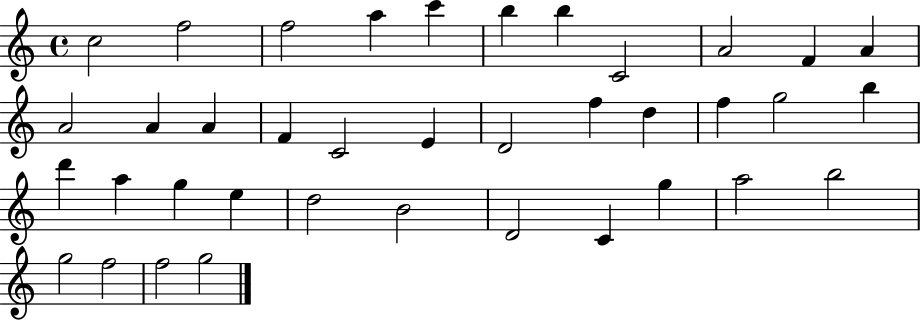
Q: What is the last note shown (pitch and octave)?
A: G5